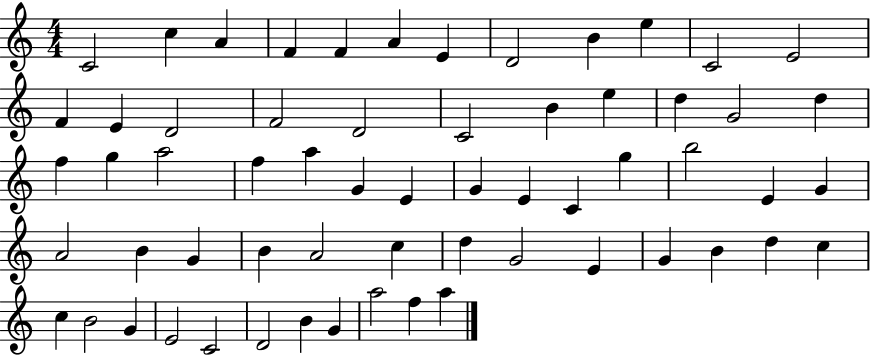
{
  \clef treble
  \numericTimeSignature
  \time 4/4
  \key c \major
  c'2 c''4 a'4 | f'4 f'4 a'4 e'4 | d'2 b'4 e''4 | c'2 e'2 | \break f'4 e'4 d'2 | f'2 d'2 | c'2 b'4 e''4 | d''4 g'2 d''4 | \break f''4 g''4 a''2 | f''4 a''4 g'4 e'4 | g'4 e'4 c'4 g''4 | b''2 e'4 g'4 | \break a'2 b'4 g'4 | b'4 a'2 c''4 | d''4 g'2 e'4 | g'4 b'4 d''4 c''4 | \break c''4 b'2 g'4 | e'2 c'2 | d'2 b'4 g'4 | a''2 f''4 a''4 | \break \bar "|."
}